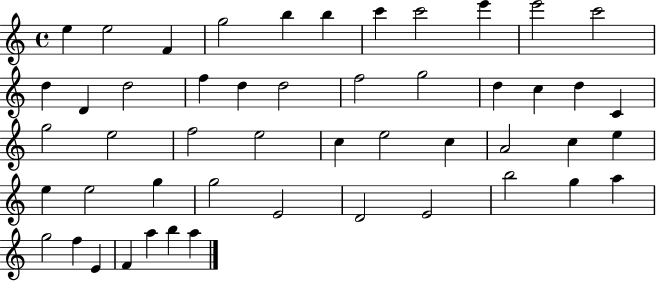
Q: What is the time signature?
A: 4/4